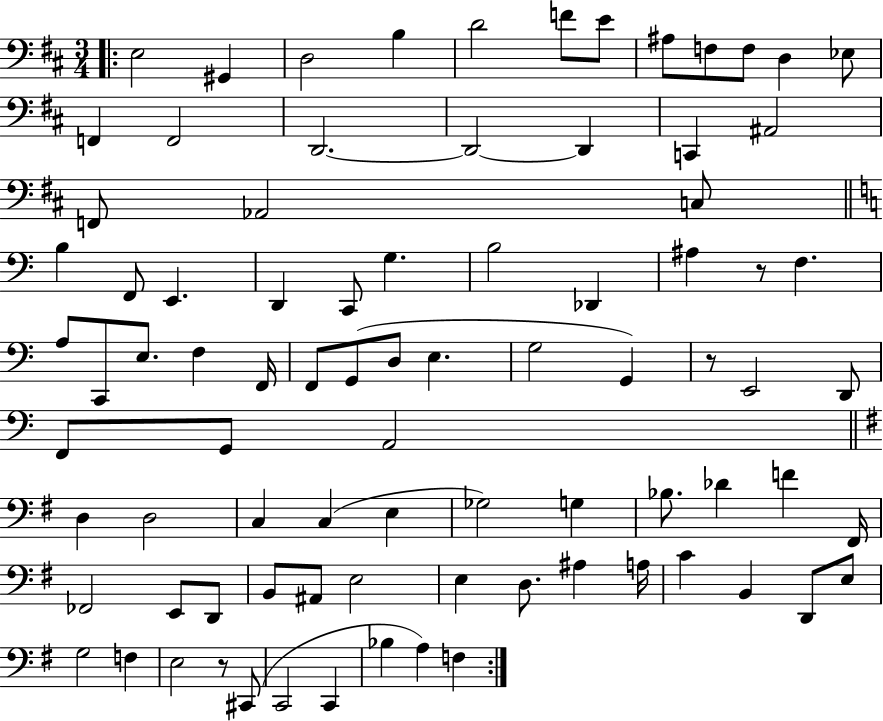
X:1
T:
M:3/4
L:1/8
K:D clef=bass
|: E,4 ^G,,2 | D,4 B,2 | D4 =F E | ^A, =F, =F, D,2 _E, |
=F,,2 =F,,4 | D,,6- | D,,4- D,,2 | =C,,2 ^A,,4 |
=F,, _A,,4 =C, ||
K:C clef=bass
B,2 F,, E,,3 | D,,2 C,, G,3 | B,4 _D,,2 | ^A,2 z F,3 |
A, C,, E,3/2 F,2 F,,/2 | F,, (G,, D, E,3 | G,4 G,,2) | z E,,4 D,, |
F,, G,, A,,4 ||
K:G clef=bass
D,2 D,4 | C,2 (C,2 E,2 | _G,4) =G,2 | _B,3/2 _D2 =F2 ^F,,/2 |
_F,,4 E,, D,, | B,, ^A,, E,4 | E,2 D,3/2 ^A,2 =A,/2 | C2 B,,2 D,, E, |
G,4 =F,2 | E,4 z (^C,, | C,,4 C,,2 | _B,2 A,2) =F,2 :|